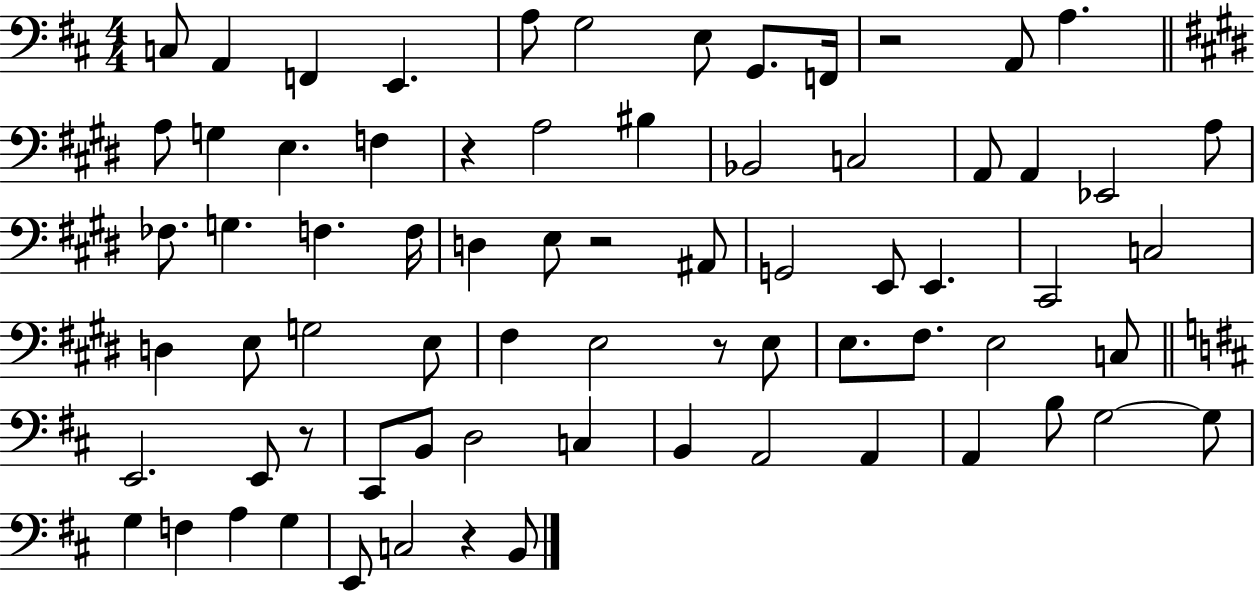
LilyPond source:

{
  \clef bass
  \numericTimeSignature
  \time 4/4
  \key d \major
  c8 a,4 f,4 e,4. | a8 g2 e8 g,8. f,16 | r2 a,8 a4. | \bar "||" \break \key e \major a8 g4 e4. f4 | r4 a2 bis4 | bes,2 c2 | a,8 a,4 ees,2 a8 | \break fes8. g4. f4. f16 | d4 e8 r2 ais,8 | g,2 e,8 e,4. | cis,2 c2 | \break d4 e8 g2 e8 | fis4 e2 r8 e8 | e8. fis8. e2 c8 | \bar "||" \break \key d \major e,2. e,8 r8 | cis,8 b,8 d2 c4 | b,4 a,2 a,4 | a,4 b8 g2~ g8 | \break g4 f4 a4 g4 | e,8 c2 r4 b,8 | \bar "|."
}